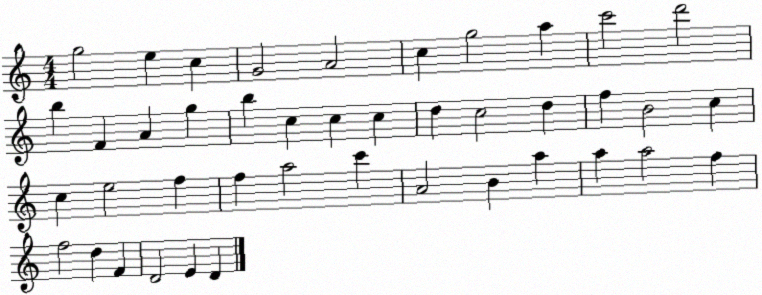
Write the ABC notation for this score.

X:1
T:
M:4/4
L:1/8
K:C
g4 e2 c2 | G4 A4 | c2 g4 a2 | c'4 d'4 |
b2 F2 A2 g2 | b2 c2 c2 c2 | d2 c4 d2 | f2 B4 c2 |
c2 e4 f2 | f2 a4 c'2 | A4 B2 a2 | a2 a4 f2 |
f4 d2 F2 | D4 E2 D2 |]